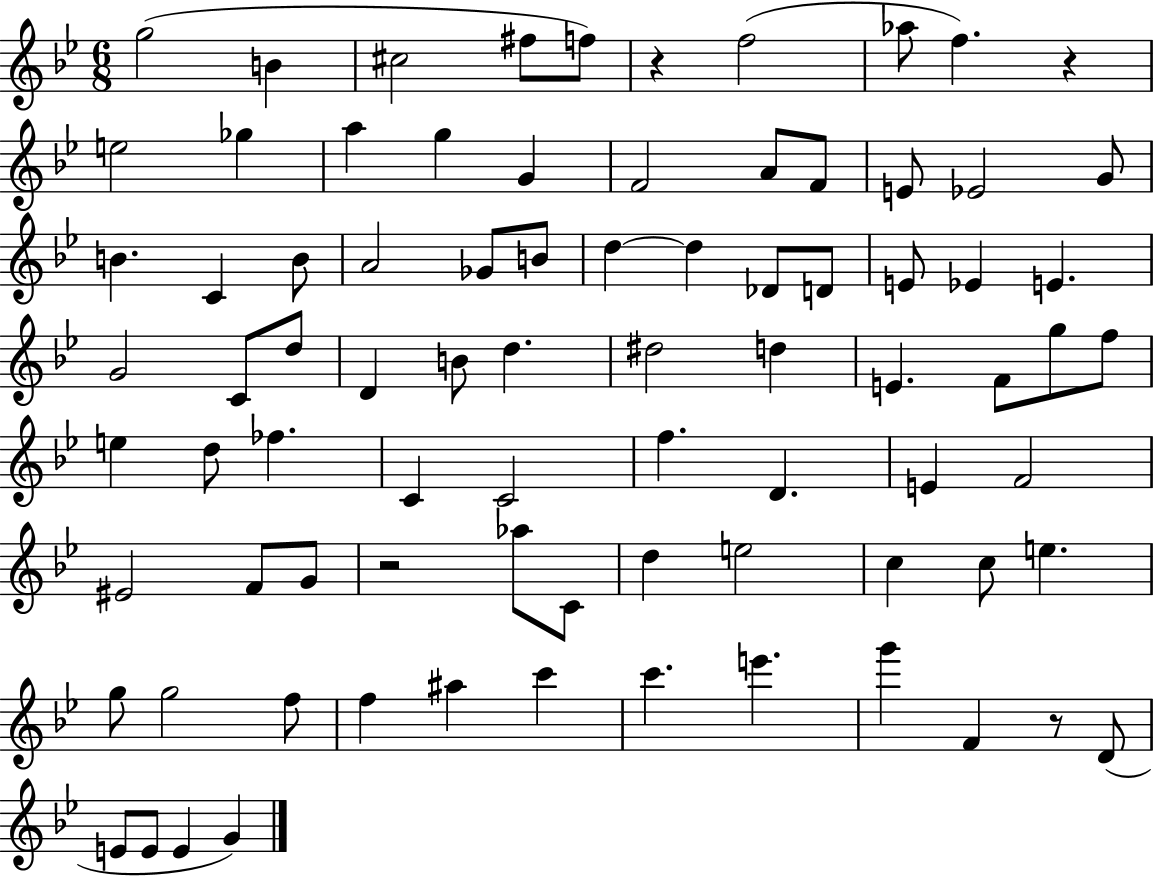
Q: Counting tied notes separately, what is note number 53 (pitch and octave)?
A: F4